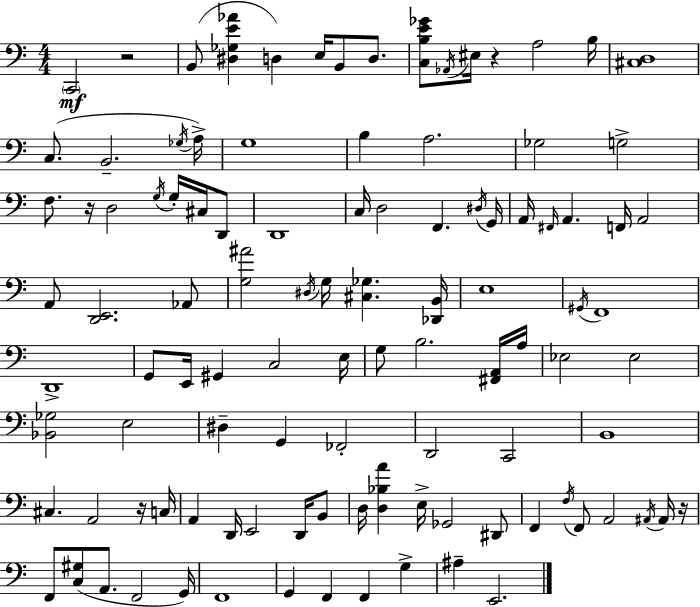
{
  \clef bass
  \numericTimeSignature
  \time 4/4
  \key c \major
  \parenthesize c,2\mf r2 | b,8( <dis ges e' aes'>4 d4) e16 b,8 d8. | <c b e' ges'>8 \acciaccatura { aes,16 } eis16 r4 a2 b16 | <cis d>1 | \break c8.( b,2.-- \acciaccatura { ges16 }) a16-> | g1 | b4 a2. | ges2 g2-> | \break f8. r16 d2 \acciaccatura { g16 } g16-. cis16 d,8 | d,1 | c16 d2 f,4. \acciaccatura { dis16 } g,16 | a,16 \grace { fis,16 } a,4. f,16 a,2 | \break a,8 <d, e,>2. aes,8 | <g ais'>2 \acciaccatura { dis16 } g16 <cis ges>4. <des, b,>16 | e1 | \acciaccatura { gis,16 } f,1 | \break d,1-> | g,8 e,16 gis,4 c2 e16 | g8 b2. <fis, a,>16 a16 | ees2 ees2 | \break <bes, ges>2 e2 | dis4-- g,4 fes,2-. | d,2 c,2 | b,1 | \break cis4. a,2 r16 c16 | a,4 d,16 e,2 d,16 b,8 | d16 <d bes a'>4 e16-> ges,2 dis,8 | f,4 \acciaccatura { f16 } f,8 a,2 \acciaccatura { ais,16 } ais,16 r16 | \break f,8 <c gis>8( a,8. f,2 g,16) | f,1 | g,4 f,4 f,4 g4-> | ais4-- e,2. | \break \bar "|."
}